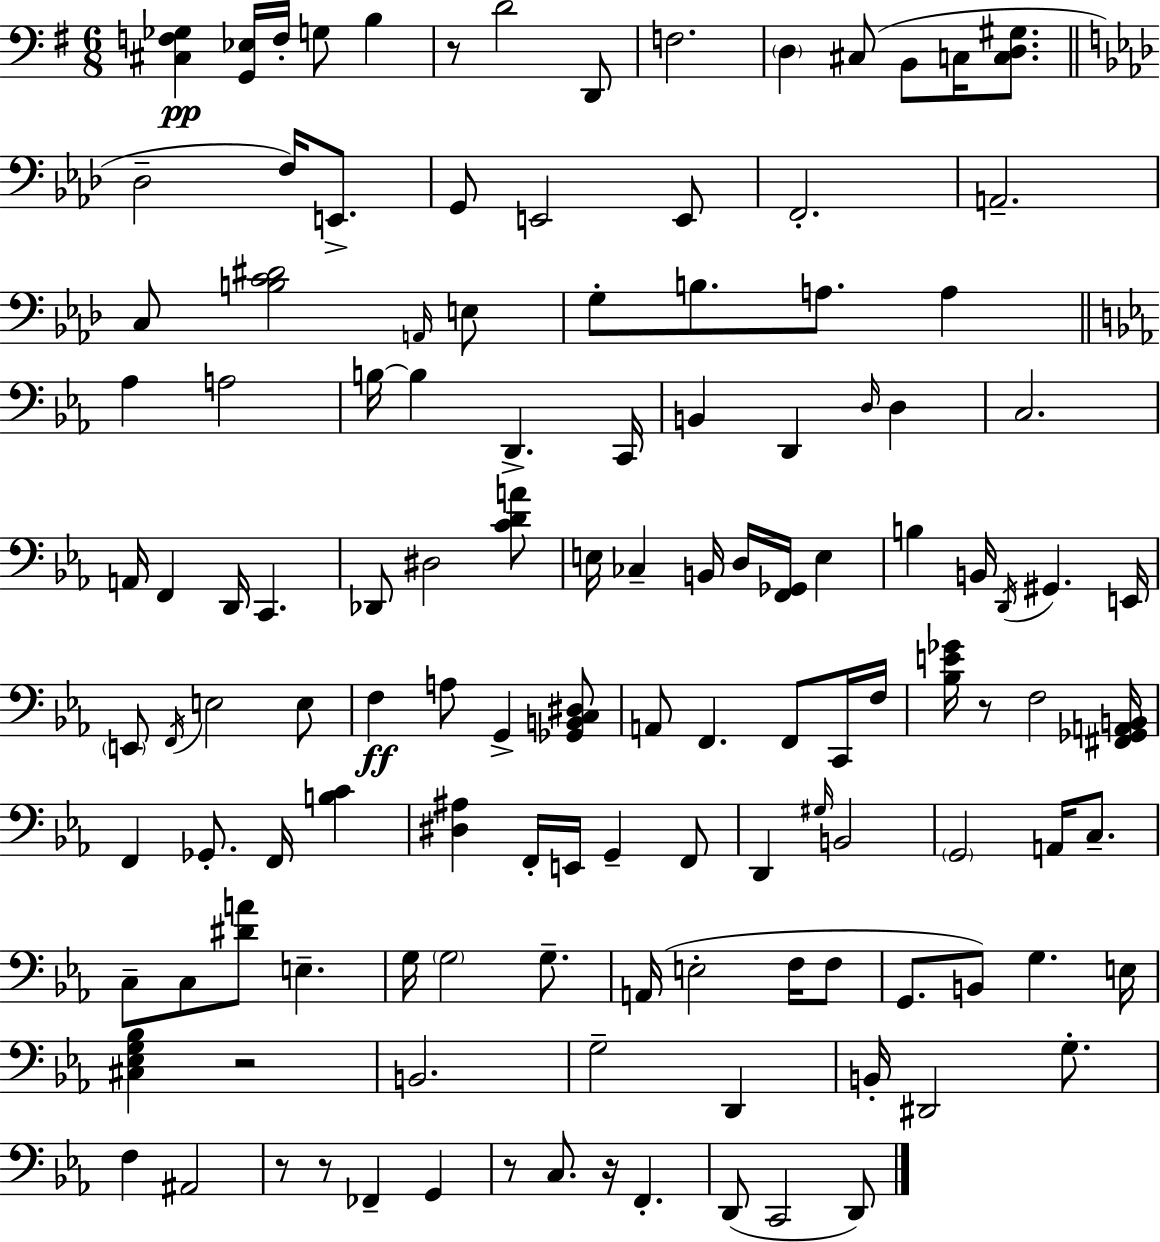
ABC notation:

X:1
T:
M:6/8
L:1/8
K:G clef=bass
!pp![^C,=F,_G,]2 [=G,,_E,]/2 .=F,/2 =G, B,2 | z D4 D,, | =F,6 | D,2 (^C, B,, =C,/2 [=C,D,^G,]3/2 ||
K:Ab clef=bass
!tenuto!D,4 F,/2) !accent!=E,,3/2 | G,, =E,,4 =E,, | .F,,6 | !tenuto!=A,,6 |
C, [=B,C^D]4 {=A,,/2} =E, | .G, =B,3/2 =A,3/2 =A,2 ||
K:Eb clef=bass
A,2 =A,4 | =B,/2- =B,2 !accent!D,,3 C,,/2 | =B,,2 D,,2 {D,/2} D,2 | C,6 |
=A,,/2 F,,2 D,,/2 C,,3 | _D,, ^D,4 [C=D=A] | =E,/2 !tenuto!_C,2 =B,,/2 D,/2 [F,,_G,,]/2 =E,2 | =B,2 =B,,/2 {/D,,/2} ^G,,3 =E,,/2 |
=E,, {/F,,/2} =E,4 =E, | !ff!F,2 =A, !accent!G,,2 [_G,,=B,,C,^D,] | =A,, F,,3 F,, C,,/2 F,/2 | [B,=E_G]/2 z F,4 [^F,,_G,,=A,,=B,,]/2 |
F,,2 ._G,,3/2 F,,/2 [=B,C]2 | [^D,^A,]2 .F,,/2 =E,,/2 !tenuto!G,,2 F,, | D,,2 {^G,/2} =B,,4 | G,,4 =A,,/2 !tenuto!C,3/2 |
!tenuto!C, C, [^D=A] !tenuto!=E,3 | G,/2 G,4 !tenuto!G,3/2 | (=A,,/2 .=E,4 F,/2 F, | G,,3/2 =B,,) G,3 =E,/2 |
[^C,E,G,B,]2 z4 | =B,,6 | !tenuto!G,4 D,,2 | .=B,,/2 ^D,,4 .G,3/2 |
F,2 ^A,,4 | z z !tenuto!_F,,2 G,,2 | z C,3/2 z/2 .F,,3 | (D,, C,,4 D,,) |]